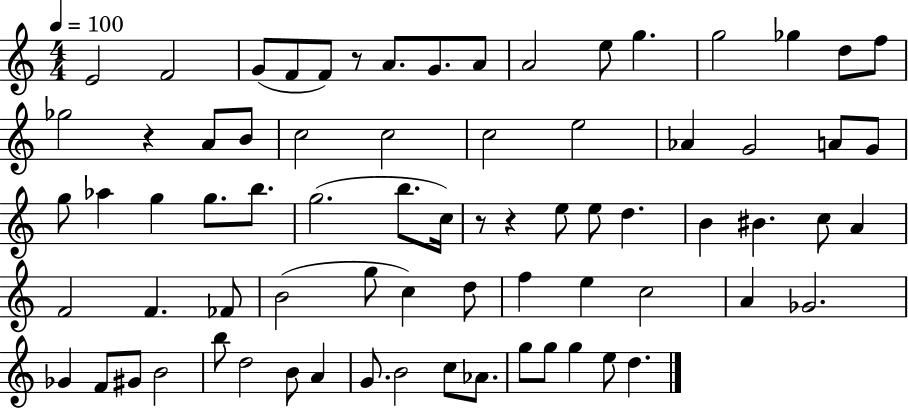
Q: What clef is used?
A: treble